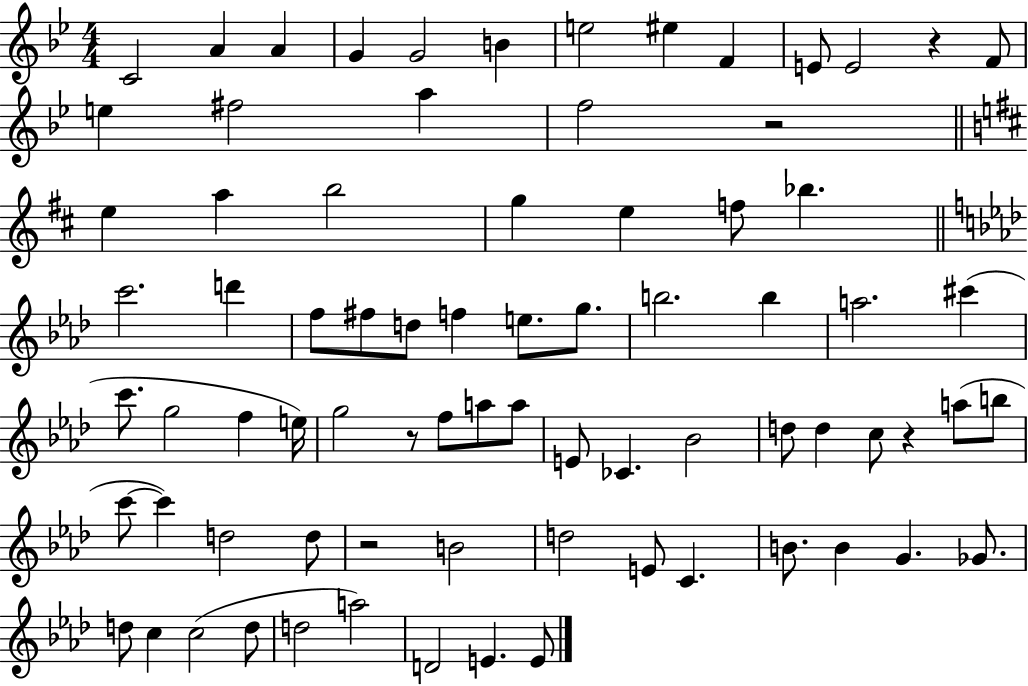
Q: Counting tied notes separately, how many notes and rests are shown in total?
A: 77